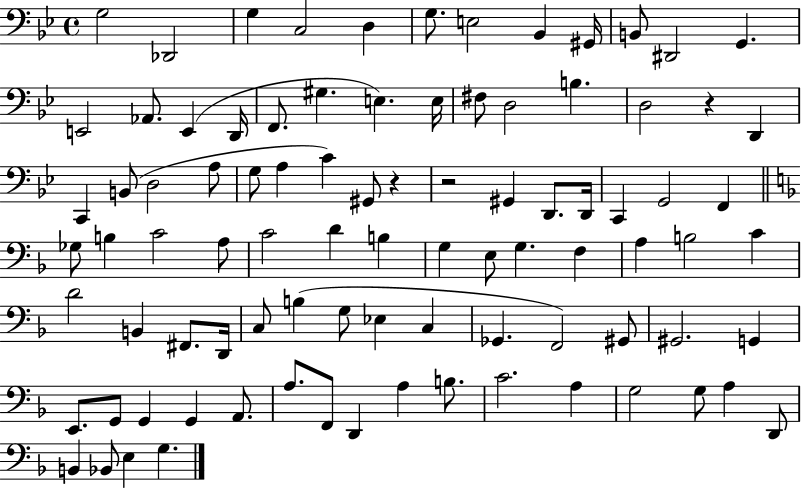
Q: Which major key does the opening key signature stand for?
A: Bb major